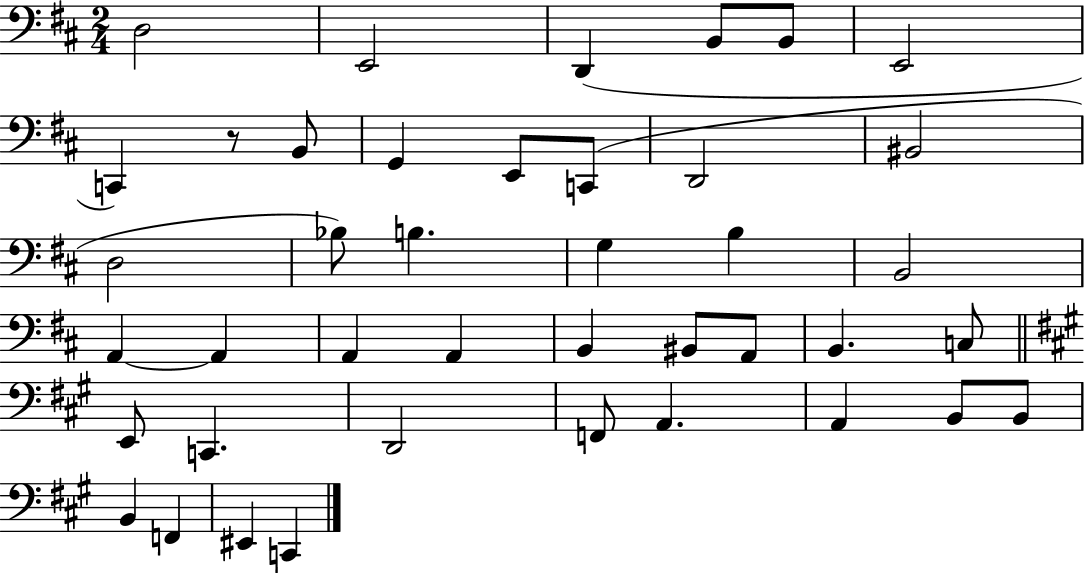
X:1
T:
M:2/4
L:1/8
K:D clef=bass
D,4 | E,,4 | (D,,2 B,, B,, | E,,4 |
=C,,2) z B,, | G,,2 E,, (=C,, | D,,4 | ^B,,4 |
D,4 | _B,) =B,3 | G,2 B,2 | B,,4 |
A,,2- A,,2 | A,,2 A,,2 | B,,2 ^B,, A,, | B,,3 =C, ||
K:A clef=bass
E,, =C,,3 | D,,4 | =F,, A,,3 | A,,2 B,, B,, |
B,,2 =F,,2 | ^E,,2 =C,,2 |]